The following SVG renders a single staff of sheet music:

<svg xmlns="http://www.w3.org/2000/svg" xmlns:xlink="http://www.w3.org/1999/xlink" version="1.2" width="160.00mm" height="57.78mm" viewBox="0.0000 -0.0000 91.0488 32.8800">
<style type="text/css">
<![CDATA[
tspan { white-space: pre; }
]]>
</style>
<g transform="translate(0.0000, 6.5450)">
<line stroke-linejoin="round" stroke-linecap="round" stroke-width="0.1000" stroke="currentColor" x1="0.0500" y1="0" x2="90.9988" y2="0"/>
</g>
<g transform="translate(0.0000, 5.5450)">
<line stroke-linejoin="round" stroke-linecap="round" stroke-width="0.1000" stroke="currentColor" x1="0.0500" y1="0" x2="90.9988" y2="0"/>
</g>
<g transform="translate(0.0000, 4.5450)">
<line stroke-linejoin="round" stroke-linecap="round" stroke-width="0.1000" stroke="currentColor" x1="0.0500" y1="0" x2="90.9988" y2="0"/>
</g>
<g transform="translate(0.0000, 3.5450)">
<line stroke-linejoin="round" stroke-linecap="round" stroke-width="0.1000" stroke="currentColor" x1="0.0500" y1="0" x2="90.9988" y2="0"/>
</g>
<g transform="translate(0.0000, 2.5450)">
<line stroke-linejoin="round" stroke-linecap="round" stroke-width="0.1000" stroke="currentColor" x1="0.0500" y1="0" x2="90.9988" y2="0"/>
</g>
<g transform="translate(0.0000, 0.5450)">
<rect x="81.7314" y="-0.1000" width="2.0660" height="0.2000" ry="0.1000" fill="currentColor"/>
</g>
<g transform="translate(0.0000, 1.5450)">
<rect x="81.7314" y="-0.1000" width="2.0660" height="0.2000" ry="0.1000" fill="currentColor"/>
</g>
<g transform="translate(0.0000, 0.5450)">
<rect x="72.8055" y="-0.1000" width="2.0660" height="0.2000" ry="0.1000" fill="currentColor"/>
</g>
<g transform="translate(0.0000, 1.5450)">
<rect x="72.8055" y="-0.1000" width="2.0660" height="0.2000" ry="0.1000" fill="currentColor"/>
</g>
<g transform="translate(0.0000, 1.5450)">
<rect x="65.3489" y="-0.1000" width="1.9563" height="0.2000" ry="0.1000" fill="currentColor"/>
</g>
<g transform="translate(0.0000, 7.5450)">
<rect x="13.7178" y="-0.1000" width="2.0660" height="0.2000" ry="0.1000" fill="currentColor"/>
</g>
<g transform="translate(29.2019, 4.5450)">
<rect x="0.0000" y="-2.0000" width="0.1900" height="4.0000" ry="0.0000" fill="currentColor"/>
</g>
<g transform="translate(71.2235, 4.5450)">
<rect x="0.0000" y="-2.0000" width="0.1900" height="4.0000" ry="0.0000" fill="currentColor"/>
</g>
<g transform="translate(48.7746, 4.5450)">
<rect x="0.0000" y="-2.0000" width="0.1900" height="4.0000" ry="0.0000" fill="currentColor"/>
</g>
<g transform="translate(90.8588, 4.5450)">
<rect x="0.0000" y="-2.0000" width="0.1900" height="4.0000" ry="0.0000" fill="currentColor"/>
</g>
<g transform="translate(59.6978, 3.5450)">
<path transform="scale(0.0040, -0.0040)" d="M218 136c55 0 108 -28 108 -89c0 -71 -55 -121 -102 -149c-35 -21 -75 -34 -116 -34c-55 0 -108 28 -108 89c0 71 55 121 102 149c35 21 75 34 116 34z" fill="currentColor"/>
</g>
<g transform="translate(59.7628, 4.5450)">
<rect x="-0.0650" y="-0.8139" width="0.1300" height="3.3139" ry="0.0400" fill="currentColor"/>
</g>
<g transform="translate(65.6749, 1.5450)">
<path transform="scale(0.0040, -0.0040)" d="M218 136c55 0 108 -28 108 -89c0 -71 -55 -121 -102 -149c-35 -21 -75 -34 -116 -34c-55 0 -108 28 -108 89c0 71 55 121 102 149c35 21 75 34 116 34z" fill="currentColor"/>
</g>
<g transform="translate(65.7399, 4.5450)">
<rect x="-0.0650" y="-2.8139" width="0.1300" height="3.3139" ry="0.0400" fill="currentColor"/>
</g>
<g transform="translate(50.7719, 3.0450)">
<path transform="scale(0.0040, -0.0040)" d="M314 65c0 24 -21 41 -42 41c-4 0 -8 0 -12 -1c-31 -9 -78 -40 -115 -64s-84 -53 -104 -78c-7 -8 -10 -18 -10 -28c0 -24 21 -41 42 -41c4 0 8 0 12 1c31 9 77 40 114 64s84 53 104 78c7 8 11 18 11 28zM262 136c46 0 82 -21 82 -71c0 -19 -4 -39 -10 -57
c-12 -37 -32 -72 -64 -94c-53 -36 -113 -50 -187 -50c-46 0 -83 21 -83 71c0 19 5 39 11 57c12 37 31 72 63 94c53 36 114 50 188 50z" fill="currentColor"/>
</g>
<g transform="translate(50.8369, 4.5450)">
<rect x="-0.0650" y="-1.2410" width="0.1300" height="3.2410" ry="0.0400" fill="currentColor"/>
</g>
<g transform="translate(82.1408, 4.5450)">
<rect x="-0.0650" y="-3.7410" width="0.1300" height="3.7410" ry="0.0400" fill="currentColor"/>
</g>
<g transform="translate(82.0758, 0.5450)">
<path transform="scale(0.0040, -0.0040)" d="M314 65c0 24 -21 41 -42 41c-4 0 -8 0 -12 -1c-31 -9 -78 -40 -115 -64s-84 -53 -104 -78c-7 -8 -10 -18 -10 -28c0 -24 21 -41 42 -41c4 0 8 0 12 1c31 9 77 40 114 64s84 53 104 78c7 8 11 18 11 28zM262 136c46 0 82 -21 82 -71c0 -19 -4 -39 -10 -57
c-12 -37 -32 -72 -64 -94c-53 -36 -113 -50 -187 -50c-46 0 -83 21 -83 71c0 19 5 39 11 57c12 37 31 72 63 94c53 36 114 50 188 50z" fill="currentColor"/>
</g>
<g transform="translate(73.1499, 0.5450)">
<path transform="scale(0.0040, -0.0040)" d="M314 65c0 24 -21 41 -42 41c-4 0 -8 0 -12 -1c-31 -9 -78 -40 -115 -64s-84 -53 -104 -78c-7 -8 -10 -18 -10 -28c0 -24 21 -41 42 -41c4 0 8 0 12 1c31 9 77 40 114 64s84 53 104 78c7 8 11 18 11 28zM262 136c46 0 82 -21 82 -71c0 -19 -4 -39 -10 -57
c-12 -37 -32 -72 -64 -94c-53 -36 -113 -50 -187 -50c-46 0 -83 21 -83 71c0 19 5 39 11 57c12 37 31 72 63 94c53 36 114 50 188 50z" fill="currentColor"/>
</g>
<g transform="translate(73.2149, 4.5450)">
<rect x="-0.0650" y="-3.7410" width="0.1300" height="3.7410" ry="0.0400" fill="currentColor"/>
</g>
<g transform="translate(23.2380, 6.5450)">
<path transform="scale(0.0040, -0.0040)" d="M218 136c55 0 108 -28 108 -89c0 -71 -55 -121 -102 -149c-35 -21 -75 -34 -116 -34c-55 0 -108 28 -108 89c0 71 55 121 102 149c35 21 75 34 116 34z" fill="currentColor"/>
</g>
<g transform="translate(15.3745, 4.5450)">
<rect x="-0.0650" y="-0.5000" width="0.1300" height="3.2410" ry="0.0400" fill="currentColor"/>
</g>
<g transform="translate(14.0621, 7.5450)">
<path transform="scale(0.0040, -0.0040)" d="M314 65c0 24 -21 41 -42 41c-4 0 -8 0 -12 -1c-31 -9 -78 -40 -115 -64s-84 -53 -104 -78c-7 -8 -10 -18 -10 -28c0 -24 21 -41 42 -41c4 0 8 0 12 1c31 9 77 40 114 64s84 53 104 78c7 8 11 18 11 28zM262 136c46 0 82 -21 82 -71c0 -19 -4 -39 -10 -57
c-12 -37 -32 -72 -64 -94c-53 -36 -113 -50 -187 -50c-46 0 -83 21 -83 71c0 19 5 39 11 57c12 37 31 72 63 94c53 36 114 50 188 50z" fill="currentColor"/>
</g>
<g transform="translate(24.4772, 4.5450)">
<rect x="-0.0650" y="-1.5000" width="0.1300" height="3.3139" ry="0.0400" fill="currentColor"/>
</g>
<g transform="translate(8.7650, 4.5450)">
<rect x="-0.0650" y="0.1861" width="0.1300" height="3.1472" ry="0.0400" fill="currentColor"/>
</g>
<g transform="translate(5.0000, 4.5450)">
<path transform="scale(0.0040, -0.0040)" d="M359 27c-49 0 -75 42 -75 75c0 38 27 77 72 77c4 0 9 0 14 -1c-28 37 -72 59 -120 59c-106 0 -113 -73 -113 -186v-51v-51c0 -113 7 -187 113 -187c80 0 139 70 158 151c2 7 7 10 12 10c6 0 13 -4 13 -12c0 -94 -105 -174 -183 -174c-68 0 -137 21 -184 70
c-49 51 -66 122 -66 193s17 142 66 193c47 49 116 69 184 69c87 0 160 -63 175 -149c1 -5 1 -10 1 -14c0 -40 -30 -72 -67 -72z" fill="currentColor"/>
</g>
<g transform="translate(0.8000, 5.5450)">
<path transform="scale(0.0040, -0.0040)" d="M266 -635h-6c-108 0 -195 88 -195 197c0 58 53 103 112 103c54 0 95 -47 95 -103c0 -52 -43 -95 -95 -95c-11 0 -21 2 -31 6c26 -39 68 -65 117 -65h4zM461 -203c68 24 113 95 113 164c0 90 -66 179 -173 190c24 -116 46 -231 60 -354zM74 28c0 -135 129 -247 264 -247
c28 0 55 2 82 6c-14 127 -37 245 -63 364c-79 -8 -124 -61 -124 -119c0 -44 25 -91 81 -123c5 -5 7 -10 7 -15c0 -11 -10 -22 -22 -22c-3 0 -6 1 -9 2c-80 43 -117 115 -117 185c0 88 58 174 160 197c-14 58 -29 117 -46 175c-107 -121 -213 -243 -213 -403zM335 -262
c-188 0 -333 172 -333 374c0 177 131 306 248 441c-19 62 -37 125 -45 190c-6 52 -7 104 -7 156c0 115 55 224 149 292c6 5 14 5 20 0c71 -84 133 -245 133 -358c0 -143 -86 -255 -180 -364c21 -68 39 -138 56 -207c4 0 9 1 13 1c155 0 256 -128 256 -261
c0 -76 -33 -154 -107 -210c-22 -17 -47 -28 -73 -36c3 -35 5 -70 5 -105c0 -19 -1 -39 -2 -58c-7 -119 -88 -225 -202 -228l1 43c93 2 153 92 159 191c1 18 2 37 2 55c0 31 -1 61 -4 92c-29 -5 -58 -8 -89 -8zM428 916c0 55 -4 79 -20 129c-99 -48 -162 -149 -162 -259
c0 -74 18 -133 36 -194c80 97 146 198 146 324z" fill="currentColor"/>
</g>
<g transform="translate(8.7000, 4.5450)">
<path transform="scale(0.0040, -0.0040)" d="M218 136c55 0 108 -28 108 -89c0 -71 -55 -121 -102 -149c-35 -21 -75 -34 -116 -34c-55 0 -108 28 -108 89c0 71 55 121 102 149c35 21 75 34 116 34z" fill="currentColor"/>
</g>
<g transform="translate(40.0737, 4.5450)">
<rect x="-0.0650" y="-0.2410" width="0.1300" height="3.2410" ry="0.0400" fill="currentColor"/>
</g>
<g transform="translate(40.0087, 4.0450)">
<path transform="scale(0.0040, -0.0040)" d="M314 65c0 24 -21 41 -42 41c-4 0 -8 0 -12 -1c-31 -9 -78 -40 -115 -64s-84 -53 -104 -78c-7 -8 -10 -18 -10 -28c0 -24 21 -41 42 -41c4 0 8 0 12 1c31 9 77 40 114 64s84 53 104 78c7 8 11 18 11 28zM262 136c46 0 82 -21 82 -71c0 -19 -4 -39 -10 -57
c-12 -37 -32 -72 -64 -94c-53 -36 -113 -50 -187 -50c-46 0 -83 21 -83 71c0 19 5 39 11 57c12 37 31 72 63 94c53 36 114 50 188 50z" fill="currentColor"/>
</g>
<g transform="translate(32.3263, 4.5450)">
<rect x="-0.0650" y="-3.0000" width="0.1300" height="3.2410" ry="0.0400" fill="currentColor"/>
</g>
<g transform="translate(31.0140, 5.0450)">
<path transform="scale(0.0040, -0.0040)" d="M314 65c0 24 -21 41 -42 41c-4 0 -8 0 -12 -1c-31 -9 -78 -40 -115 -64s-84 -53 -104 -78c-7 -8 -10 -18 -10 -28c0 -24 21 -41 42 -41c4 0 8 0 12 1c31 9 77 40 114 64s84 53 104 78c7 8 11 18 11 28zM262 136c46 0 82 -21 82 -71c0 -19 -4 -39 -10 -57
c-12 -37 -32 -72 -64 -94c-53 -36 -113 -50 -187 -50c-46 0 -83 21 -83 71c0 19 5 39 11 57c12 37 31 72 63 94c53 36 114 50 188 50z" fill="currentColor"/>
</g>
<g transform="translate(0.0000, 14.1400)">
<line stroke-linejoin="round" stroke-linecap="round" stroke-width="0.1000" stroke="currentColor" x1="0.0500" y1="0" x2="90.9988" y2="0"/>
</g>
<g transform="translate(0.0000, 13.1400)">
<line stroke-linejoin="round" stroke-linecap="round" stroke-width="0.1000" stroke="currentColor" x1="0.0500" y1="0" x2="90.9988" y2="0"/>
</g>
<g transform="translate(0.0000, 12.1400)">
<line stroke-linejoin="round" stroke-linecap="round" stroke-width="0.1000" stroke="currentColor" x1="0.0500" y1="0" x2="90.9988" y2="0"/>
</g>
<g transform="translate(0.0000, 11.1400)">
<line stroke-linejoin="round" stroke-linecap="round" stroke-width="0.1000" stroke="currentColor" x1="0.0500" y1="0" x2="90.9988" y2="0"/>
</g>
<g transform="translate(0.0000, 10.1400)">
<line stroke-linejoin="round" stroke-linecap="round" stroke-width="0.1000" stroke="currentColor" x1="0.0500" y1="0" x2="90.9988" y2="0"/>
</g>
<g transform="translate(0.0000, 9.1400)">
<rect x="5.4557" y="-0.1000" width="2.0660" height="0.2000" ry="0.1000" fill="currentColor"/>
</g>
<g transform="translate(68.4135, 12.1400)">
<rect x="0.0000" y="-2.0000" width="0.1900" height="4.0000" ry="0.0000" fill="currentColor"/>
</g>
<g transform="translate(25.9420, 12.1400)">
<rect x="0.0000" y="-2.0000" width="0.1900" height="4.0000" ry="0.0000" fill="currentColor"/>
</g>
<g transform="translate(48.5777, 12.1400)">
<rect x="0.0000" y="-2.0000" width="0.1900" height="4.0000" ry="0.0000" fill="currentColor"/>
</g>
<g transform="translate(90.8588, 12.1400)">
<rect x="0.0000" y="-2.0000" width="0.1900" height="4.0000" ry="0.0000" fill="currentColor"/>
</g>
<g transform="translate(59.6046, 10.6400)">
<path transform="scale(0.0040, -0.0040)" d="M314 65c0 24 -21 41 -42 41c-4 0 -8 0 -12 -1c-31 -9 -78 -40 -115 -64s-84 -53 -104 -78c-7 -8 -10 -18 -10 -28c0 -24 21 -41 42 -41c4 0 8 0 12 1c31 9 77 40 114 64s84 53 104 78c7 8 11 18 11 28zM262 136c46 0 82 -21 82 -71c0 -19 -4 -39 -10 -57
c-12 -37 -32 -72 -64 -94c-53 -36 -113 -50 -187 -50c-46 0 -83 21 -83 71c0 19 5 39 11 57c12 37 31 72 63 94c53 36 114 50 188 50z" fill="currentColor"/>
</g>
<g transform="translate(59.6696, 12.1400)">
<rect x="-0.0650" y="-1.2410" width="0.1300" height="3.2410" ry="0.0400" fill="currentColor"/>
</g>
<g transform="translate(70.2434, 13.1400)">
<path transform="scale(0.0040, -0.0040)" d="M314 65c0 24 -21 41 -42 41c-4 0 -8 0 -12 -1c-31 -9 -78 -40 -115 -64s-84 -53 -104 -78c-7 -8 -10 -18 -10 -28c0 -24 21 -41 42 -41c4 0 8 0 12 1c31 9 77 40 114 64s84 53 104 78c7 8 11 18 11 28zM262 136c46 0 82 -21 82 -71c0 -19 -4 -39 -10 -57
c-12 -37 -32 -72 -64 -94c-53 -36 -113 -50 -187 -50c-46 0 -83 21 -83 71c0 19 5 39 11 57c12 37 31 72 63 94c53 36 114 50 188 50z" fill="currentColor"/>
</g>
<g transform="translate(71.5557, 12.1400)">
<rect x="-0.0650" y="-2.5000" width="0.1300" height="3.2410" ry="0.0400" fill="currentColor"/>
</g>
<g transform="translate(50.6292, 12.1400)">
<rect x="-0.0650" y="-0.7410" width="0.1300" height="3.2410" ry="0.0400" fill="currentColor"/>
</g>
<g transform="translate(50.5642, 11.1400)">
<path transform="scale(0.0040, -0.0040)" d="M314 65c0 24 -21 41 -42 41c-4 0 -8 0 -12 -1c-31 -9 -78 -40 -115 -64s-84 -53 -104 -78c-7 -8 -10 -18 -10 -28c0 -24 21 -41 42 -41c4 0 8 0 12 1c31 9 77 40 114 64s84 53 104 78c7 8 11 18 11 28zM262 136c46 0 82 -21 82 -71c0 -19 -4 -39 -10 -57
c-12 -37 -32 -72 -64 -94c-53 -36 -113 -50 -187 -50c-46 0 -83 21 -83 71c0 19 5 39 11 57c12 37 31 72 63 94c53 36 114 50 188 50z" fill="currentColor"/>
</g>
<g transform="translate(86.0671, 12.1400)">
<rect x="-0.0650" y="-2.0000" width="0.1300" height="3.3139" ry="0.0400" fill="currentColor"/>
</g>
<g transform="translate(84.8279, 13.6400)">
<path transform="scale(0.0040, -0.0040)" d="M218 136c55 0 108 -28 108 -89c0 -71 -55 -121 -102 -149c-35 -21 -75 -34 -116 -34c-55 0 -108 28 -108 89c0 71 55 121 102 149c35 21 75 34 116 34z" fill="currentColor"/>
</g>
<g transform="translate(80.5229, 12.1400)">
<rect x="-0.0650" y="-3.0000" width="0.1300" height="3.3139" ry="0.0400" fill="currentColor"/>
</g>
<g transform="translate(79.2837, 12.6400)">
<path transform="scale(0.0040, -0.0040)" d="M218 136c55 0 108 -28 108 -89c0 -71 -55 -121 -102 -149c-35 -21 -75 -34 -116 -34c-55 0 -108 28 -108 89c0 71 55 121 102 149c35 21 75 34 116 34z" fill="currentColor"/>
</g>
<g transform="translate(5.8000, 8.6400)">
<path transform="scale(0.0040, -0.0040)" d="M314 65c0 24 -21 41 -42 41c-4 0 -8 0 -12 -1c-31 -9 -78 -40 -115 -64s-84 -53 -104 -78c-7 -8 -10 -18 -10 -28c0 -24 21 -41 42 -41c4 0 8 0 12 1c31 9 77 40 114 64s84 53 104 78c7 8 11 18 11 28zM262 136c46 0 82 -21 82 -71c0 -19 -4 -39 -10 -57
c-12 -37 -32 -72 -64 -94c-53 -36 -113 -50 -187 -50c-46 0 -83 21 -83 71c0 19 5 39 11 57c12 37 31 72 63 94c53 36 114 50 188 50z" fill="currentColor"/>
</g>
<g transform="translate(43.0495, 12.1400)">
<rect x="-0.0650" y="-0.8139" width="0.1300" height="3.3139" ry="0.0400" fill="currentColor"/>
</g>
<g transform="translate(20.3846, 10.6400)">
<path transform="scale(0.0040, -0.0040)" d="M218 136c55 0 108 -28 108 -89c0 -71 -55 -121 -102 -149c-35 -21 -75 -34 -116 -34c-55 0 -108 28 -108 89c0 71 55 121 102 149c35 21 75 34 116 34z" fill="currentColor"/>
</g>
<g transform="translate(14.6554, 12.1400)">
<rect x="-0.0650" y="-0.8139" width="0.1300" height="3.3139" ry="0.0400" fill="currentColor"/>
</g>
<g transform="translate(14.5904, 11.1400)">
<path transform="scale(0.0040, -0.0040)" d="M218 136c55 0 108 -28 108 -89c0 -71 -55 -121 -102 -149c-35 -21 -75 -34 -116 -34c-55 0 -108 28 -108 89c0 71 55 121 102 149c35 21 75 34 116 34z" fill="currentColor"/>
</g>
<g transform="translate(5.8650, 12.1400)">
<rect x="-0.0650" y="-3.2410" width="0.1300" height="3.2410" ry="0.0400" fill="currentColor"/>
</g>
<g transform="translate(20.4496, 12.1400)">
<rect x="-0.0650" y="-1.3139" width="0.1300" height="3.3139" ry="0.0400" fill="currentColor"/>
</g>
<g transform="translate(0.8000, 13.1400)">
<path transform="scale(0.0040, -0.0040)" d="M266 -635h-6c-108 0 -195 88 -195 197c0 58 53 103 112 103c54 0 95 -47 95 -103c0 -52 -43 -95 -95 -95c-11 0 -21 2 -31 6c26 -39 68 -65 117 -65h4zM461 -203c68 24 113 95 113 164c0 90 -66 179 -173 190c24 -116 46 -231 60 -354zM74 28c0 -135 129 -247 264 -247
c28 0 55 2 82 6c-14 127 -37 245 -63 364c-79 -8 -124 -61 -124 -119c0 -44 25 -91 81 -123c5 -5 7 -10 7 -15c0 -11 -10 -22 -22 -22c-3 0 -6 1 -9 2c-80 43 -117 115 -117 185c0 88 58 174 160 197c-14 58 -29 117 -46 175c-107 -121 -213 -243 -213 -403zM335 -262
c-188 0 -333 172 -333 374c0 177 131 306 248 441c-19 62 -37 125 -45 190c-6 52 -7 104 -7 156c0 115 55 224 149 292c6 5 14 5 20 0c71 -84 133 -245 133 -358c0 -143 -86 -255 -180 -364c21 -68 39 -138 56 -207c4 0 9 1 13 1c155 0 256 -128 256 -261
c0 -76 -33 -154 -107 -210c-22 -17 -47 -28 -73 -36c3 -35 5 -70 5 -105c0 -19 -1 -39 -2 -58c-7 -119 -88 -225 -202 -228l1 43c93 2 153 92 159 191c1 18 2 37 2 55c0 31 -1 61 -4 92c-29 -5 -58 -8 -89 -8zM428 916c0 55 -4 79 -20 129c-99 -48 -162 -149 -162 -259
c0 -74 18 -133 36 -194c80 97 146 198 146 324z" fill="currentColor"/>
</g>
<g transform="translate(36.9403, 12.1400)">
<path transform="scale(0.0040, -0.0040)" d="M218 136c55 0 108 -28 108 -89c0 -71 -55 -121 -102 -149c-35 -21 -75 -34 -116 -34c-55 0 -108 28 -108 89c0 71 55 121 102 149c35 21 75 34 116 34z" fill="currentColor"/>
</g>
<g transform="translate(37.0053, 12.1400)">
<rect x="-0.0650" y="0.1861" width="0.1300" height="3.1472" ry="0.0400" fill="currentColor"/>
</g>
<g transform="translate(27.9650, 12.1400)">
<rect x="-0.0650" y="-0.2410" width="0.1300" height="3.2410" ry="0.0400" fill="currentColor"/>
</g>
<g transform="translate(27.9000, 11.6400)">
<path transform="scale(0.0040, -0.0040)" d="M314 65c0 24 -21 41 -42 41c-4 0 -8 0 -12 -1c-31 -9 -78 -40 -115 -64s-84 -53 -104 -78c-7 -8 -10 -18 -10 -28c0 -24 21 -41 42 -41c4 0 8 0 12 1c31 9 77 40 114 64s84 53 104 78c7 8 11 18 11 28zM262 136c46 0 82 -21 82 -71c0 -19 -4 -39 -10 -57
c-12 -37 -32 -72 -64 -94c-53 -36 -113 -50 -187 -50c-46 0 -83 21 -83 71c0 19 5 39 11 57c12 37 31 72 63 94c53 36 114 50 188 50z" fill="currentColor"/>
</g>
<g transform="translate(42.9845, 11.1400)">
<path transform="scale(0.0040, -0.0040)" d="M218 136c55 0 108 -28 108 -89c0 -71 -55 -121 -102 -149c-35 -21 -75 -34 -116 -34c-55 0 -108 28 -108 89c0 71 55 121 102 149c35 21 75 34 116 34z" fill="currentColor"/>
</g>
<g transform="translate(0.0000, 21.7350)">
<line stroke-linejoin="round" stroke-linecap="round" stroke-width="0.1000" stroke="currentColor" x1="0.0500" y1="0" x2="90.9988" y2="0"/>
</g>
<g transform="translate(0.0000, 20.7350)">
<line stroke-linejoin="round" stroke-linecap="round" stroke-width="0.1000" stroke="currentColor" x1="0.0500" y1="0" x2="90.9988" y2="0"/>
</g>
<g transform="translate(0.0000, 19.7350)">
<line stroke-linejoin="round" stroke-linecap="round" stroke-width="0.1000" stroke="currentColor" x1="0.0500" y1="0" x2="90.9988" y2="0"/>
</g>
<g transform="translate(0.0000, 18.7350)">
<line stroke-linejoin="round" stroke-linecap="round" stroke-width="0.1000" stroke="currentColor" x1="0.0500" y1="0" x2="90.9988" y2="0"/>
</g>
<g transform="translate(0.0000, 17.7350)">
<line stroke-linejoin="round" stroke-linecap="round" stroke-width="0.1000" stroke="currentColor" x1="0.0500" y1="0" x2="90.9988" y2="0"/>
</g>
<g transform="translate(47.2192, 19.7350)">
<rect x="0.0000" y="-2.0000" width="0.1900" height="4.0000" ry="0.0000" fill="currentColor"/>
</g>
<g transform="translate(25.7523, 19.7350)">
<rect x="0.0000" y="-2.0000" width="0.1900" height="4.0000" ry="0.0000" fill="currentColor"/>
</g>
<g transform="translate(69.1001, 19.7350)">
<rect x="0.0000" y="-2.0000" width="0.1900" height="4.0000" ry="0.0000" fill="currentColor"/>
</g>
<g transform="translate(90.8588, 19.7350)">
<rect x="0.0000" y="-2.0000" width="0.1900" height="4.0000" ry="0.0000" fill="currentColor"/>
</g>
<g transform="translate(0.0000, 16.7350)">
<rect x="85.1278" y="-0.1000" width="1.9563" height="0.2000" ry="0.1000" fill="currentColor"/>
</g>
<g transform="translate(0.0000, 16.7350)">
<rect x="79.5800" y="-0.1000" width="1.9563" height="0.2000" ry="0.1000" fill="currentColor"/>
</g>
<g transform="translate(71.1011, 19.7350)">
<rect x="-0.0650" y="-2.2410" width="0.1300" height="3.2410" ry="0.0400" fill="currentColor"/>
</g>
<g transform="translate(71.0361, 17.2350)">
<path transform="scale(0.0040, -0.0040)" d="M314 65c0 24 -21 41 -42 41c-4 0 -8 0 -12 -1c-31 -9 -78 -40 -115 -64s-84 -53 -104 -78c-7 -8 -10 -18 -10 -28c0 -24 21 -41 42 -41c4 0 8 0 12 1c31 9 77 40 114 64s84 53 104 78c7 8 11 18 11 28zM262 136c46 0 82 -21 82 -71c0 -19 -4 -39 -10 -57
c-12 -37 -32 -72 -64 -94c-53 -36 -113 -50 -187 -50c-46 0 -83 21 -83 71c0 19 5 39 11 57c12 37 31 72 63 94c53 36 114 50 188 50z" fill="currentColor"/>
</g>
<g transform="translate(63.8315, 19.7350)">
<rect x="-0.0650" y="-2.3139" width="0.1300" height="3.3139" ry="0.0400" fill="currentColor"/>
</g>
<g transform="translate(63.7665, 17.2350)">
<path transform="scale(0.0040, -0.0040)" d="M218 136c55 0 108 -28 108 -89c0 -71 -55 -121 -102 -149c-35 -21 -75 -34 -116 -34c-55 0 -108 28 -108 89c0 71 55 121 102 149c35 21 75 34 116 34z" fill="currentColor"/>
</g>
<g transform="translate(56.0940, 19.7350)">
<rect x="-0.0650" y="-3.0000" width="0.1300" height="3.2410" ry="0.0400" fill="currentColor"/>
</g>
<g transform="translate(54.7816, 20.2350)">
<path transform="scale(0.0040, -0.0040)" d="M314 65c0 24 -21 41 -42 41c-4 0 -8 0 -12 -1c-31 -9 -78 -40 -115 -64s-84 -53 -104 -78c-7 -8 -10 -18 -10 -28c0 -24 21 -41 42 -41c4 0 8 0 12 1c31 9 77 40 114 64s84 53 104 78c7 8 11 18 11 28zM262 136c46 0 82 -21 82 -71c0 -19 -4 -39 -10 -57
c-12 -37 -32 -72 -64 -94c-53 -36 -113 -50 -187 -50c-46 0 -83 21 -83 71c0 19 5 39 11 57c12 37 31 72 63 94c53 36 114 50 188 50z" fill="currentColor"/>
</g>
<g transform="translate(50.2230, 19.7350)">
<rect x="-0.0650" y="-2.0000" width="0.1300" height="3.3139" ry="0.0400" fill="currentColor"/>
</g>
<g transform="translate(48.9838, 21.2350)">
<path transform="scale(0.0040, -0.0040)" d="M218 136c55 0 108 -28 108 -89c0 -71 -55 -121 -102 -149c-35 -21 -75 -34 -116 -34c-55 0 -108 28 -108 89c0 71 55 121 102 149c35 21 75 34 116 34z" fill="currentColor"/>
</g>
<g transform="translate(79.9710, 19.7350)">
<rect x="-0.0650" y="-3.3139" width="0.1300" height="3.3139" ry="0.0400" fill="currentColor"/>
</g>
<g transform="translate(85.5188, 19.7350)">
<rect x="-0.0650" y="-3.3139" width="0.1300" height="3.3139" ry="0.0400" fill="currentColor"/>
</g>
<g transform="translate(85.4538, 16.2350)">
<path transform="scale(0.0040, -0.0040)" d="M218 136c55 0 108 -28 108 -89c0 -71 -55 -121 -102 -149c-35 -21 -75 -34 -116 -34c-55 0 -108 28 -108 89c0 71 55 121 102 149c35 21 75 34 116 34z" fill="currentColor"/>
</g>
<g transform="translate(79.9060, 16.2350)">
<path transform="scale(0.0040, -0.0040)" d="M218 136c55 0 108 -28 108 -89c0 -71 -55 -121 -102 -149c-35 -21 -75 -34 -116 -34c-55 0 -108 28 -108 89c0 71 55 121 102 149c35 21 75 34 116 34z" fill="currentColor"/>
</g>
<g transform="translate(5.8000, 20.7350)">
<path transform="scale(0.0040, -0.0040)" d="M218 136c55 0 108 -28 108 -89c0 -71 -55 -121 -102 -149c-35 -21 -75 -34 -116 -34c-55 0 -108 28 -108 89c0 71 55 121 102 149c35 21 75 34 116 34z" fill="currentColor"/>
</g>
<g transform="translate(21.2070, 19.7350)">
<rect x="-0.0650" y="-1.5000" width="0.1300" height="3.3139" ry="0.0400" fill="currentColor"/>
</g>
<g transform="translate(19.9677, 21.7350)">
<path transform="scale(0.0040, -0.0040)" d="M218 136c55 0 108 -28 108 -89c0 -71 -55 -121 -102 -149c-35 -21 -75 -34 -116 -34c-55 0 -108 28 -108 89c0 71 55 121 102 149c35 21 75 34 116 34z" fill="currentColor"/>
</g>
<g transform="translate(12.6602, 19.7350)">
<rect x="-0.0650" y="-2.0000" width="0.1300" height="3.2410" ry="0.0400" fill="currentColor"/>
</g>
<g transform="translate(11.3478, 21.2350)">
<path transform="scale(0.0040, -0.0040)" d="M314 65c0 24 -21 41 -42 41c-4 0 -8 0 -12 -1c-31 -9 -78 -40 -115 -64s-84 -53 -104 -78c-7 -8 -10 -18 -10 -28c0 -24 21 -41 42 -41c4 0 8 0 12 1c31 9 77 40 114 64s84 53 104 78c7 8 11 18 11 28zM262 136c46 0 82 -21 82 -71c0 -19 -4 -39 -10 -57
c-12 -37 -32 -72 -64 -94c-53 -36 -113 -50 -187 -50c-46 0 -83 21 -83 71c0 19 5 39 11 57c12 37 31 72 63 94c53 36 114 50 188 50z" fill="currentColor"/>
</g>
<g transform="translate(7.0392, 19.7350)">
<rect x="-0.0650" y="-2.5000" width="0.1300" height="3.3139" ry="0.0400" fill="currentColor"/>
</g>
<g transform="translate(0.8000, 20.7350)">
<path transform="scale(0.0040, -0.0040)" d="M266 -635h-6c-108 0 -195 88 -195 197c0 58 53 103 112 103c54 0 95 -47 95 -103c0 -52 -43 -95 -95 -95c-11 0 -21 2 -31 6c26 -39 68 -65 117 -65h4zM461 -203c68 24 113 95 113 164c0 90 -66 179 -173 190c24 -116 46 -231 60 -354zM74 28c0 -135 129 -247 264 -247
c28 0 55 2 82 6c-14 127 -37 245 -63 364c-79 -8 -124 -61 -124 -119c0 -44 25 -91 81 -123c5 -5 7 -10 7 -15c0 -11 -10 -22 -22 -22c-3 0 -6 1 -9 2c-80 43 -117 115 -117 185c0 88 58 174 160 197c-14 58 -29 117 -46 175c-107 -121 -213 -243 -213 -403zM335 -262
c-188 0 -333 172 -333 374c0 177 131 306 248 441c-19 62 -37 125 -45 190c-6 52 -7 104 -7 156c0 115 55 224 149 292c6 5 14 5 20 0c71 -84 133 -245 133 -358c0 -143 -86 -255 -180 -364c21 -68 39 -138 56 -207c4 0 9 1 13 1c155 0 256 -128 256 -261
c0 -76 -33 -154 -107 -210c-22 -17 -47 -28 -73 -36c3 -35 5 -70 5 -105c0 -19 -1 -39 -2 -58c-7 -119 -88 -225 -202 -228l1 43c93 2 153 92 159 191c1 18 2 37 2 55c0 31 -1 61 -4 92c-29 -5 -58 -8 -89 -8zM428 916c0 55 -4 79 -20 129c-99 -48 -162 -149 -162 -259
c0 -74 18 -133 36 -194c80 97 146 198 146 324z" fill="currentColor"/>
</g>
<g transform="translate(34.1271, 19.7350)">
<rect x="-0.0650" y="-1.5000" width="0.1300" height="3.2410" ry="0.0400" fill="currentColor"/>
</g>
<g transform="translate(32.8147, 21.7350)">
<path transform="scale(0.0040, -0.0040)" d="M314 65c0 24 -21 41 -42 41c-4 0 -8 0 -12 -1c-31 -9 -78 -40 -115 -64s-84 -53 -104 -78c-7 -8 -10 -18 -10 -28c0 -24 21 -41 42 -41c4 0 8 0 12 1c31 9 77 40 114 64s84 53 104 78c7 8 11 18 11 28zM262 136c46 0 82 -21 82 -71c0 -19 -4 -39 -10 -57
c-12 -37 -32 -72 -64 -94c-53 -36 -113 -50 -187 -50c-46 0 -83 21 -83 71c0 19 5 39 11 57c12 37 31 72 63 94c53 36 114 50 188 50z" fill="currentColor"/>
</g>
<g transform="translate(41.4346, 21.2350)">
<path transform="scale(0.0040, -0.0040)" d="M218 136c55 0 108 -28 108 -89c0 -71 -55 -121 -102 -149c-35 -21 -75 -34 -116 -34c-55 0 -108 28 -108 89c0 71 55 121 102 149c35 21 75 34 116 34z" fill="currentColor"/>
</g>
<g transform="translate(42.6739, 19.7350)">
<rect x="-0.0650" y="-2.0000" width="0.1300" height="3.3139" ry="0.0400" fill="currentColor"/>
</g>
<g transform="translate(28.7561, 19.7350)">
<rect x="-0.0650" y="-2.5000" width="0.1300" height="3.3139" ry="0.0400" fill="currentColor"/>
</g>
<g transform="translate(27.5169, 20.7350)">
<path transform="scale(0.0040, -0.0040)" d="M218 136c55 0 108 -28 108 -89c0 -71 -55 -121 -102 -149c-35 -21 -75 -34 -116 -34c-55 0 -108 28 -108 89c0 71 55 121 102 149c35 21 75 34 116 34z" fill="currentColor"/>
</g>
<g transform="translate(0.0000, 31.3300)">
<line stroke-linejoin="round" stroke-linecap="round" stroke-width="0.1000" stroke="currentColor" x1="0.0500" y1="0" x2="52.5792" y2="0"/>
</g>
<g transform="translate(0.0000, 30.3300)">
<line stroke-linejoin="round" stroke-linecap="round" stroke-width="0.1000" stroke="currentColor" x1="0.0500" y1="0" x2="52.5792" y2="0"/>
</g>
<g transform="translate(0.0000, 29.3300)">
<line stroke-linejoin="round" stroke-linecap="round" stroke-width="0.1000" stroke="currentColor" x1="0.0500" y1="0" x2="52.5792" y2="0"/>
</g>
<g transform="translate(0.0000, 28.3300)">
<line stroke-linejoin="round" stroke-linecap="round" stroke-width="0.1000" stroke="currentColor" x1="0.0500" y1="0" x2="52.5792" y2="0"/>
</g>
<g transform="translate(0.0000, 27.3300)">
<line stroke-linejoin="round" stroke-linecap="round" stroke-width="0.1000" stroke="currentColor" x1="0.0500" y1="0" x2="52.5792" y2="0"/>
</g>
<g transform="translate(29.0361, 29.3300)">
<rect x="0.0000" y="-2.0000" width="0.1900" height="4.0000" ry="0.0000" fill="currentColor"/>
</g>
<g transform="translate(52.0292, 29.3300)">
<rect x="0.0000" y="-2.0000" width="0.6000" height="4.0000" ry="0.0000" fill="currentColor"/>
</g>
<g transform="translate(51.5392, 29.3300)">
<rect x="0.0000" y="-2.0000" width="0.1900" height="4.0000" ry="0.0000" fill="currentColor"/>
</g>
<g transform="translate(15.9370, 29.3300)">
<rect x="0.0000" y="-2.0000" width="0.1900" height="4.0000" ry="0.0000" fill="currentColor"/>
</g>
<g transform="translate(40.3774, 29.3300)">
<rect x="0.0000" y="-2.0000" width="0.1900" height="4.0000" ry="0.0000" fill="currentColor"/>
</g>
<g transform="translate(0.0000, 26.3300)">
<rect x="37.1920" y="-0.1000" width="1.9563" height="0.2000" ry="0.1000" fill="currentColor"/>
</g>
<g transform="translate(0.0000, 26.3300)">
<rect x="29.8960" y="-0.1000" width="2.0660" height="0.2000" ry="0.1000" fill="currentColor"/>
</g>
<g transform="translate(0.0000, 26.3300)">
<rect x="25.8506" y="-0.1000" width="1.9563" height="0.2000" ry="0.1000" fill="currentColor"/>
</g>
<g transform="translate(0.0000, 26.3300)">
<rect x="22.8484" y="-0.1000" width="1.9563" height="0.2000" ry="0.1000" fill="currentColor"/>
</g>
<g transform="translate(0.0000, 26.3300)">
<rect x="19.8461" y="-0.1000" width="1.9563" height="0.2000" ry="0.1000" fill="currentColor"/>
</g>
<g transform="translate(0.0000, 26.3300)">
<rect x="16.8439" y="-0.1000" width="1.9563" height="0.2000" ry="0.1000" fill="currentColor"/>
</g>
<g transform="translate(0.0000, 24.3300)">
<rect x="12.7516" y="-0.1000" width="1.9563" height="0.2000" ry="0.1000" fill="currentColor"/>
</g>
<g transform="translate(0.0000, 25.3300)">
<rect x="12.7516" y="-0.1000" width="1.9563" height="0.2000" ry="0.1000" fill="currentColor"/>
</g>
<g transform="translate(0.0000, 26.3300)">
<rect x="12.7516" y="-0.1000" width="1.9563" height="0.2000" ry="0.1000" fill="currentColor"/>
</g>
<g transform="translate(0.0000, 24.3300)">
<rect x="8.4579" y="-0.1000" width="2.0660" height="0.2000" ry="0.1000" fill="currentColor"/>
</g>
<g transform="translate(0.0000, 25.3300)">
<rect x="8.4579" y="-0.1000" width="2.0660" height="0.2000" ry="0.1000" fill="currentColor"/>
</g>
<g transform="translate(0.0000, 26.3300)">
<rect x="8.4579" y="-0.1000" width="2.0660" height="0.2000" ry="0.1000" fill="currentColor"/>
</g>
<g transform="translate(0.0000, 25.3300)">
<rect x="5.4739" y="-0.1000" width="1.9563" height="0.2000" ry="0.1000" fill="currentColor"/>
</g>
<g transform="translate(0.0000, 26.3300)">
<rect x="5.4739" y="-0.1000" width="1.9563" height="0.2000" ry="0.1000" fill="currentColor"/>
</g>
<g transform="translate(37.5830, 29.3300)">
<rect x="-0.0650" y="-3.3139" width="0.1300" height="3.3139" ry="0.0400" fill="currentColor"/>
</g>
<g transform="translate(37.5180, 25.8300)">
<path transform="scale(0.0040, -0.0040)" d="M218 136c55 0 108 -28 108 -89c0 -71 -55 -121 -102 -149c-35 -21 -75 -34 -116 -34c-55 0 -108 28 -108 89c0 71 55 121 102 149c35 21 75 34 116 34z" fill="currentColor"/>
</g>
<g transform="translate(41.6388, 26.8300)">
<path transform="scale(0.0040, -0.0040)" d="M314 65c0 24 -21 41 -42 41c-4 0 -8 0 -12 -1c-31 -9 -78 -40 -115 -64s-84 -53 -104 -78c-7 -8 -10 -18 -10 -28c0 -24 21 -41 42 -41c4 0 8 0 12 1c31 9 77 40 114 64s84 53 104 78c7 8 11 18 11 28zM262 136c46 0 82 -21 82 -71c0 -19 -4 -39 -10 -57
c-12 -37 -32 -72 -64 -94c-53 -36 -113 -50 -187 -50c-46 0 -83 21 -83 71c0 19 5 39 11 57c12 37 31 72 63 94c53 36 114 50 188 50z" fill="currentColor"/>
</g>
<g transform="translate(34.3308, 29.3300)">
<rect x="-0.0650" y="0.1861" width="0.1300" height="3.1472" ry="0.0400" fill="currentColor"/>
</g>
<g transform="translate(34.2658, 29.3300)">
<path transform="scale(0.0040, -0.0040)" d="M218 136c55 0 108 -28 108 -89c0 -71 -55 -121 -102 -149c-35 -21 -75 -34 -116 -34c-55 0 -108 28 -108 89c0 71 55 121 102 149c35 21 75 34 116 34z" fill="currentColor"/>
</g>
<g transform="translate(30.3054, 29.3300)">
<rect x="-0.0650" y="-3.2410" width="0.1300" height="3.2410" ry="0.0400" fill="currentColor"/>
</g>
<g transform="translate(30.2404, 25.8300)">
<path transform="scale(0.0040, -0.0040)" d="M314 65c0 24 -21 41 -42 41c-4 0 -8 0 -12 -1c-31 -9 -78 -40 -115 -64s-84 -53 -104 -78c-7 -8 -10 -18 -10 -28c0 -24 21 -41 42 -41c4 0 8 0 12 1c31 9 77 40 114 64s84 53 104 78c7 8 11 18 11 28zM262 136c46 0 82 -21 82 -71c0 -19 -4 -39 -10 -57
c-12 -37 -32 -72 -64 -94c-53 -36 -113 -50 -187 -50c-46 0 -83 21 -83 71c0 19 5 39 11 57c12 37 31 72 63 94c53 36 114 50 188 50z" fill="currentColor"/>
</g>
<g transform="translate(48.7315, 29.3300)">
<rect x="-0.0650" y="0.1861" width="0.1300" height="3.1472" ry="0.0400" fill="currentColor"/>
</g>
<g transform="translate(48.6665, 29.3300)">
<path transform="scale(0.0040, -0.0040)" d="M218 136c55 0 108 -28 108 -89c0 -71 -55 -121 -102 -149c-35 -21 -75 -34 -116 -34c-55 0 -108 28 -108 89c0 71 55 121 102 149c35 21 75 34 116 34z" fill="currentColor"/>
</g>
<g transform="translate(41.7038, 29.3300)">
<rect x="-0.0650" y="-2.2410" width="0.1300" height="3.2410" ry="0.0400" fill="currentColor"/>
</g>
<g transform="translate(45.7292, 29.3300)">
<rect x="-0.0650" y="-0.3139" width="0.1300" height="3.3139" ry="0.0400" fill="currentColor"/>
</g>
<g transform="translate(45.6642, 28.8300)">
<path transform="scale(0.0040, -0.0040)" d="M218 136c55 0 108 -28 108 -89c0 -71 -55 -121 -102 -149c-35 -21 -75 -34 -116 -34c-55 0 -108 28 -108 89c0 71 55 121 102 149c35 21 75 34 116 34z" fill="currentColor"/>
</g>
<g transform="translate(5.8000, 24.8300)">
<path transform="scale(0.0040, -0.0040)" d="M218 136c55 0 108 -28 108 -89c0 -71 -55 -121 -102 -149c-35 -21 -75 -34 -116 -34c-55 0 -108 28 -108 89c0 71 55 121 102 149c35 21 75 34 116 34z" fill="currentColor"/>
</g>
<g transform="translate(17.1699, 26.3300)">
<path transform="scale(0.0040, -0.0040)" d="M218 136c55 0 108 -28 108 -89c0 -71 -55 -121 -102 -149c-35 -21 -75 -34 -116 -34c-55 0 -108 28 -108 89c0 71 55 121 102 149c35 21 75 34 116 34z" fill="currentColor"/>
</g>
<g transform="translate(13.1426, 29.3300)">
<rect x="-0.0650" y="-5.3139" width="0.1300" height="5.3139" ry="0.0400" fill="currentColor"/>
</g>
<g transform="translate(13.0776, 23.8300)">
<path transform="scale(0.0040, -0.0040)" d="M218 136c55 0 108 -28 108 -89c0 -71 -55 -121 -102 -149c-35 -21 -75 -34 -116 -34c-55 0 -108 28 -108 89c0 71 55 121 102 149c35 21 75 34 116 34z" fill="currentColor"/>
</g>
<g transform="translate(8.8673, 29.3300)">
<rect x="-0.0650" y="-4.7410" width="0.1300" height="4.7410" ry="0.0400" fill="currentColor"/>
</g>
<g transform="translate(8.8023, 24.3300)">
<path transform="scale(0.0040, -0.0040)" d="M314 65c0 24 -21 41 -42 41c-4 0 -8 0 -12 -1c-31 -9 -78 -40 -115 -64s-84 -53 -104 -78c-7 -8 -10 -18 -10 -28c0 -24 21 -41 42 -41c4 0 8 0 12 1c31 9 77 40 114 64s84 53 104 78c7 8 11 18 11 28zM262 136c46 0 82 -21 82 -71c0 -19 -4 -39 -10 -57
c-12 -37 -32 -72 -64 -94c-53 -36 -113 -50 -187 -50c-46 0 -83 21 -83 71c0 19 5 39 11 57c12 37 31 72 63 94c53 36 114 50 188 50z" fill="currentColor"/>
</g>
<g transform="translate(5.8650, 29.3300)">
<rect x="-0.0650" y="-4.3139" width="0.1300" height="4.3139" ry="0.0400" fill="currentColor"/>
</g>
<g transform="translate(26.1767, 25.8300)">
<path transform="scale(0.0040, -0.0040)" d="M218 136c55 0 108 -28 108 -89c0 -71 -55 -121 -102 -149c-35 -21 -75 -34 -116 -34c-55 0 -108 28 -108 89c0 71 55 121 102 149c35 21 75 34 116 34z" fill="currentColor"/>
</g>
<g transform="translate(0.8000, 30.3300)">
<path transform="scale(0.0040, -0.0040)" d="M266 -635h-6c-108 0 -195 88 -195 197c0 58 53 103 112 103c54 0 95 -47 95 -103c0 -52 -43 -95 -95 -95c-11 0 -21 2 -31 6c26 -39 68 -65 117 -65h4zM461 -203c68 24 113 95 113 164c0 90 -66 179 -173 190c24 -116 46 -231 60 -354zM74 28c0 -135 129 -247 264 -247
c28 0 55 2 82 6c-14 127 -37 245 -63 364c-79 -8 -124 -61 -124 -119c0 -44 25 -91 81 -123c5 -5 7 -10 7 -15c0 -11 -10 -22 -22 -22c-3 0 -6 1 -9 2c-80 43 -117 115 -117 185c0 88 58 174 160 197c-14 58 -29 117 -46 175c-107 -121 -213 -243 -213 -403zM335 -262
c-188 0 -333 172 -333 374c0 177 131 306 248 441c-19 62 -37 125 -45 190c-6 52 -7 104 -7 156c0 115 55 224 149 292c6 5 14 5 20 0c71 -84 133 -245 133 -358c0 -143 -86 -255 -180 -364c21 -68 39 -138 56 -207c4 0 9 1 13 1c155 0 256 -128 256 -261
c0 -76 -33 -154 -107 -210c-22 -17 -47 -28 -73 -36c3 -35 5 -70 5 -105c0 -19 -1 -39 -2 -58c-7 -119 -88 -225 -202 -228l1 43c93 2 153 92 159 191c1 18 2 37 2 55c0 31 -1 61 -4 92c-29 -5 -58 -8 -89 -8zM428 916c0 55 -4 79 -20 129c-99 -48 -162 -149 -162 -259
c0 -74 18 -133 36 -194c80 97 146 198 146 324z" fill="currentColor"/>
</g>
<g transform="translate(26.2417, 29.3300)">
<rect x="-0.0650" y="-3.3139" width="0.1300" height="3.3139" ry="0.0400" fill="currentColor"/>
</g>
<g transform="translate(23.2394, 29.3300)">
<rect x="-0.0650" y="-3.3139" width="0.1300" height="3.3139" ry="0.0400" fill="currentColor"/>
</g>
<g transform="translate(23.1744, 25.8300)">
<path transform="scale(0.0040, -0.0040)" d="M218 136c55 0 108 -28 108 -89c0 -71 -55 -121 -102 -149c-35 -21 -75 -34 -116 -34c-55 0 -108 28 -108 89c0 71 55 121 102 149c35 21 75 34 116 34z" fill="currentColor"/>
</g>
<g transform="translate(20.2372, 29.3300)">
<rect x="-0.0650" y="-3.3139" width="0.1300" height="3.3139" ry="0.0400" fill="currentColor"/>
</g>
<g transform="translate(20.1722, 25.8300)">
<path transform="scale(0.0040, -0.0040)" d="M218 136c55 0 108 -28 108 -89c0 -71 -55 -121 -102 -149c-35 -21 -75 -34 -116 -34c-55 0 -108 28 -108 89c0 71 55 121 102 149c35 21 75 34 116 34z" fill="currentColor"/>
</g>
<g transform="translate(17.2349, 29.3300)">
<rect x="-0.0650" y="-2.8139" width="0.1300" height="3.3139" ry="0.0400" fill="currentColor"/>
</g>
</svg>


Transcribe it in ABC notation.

X:1
T:
M:C
L:1/8
K:C
B2 C4 E2 | A4 c4 | e4 d2 a2 | c'4 c'4 |
b4 d2 e2 | c4 B2 d2 | d4 e4 | G4 A2 F2 |
G2 F4 E2 | G2 E4 F2 | F2 A4 g2 | g4 b2 b2 |
d'2 e'4 f'2 | a2 b2 b2 b2 | b4 B2 b2 | g4 c2 B2 |]